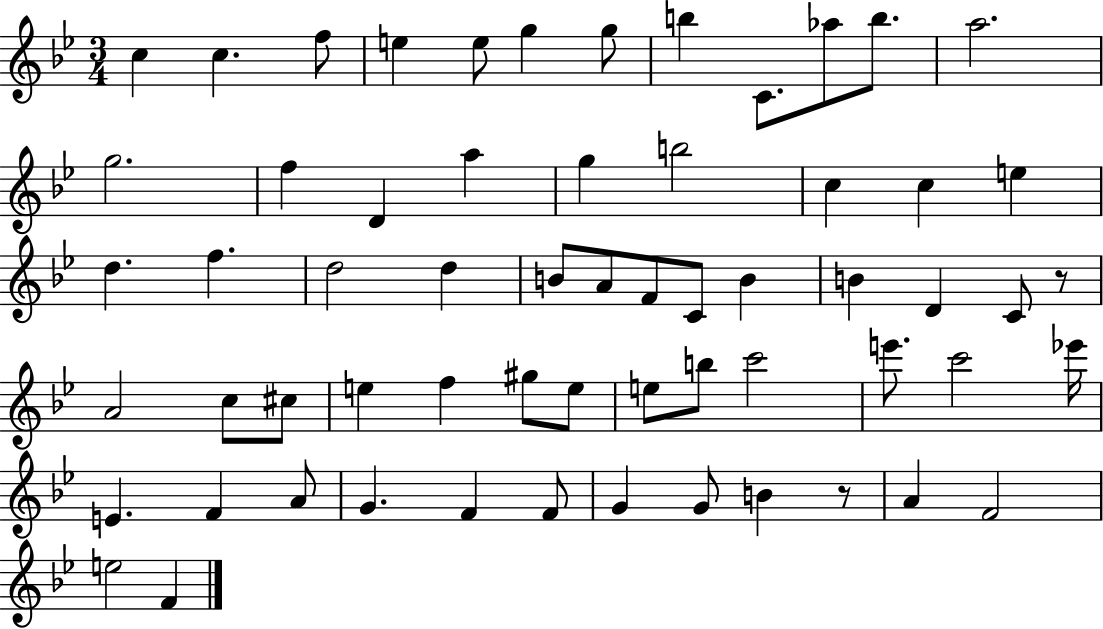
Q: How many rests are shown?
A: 2